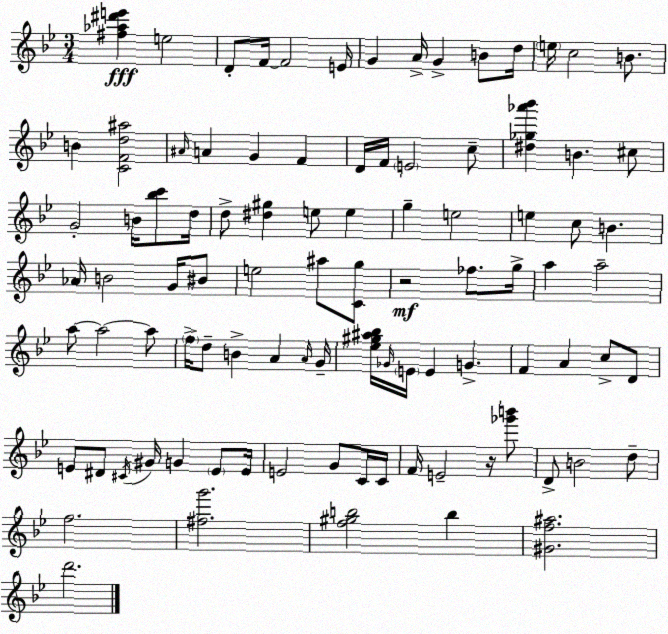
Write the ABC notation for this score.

X:1
T:
M:3/4
L:1/8
K:Gm
!fff![^f_a^d'=e']2 =e4 | .D F/2- F4 =E/2 | G2 !accent!A/2 !accent!G2 =B d/2 | =e/2 c4 =B3/2 |
=B2 [CFd^a]4 | {^A/2} =A2 G2 F2 | D/2 F/2 =E4 !tenuto!c | [^d_g_a'b']2 =B3 ^c |
.G4 =B/2 [_bc'] d/2 | !accent!d [^d^g]2 =e =e2 | !tenuto!g2 =e4 | =e2 c =B3 |
_A/2 =B4 G/2 ^B | =e4 ^a [Cg] | !mf!z4 _f3/2 !accent!g/2 | a2 !tenuto!a4 |
a- a4- a | !accent!f/2 !tenuto!d !accent!=B2 A2 {A/2} !tenuto!G/2 | [e^g^ab]/2 {_G/2} =E/2 =E2 !accent!=G3 | F2 A2 !accent!c D |
=E ^D {/^C/2} ^G/2 =G2 =E =E/2 | =E4 G C/2 C/2 | F/2 !tenuto!=E4 z/2 [_g'=b'] | !accent!D =B4 !tenuto!d |
f6 | [^fg']6 | [f^g=b]4 =b2 | [^Gf^a]6 |
d'6 |]